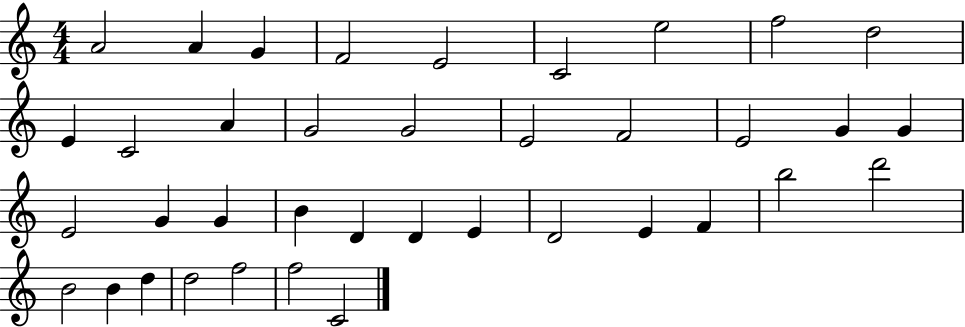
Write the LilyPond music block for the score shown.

{
  \clef treble
  \numericTimeSignature
  \time 4/4
  \key c \major
  a'2 a'4 g'4 | f'2 e'2 | c'2 e''2 | f''2 d''2 | \break e'4 c'2 a'4 | g'2 g'2 | e'2 f'2 | e'2 g'4 g'4 | \break e'2 g'4 g'4 | b'4 d'4 d'4 e'4 | d'2 e'4 f'4 | b''2 d'''2 | \break b'2 b'4 d''4 | d''2 f''2 | f''2 c'2 | \bar "|."
}